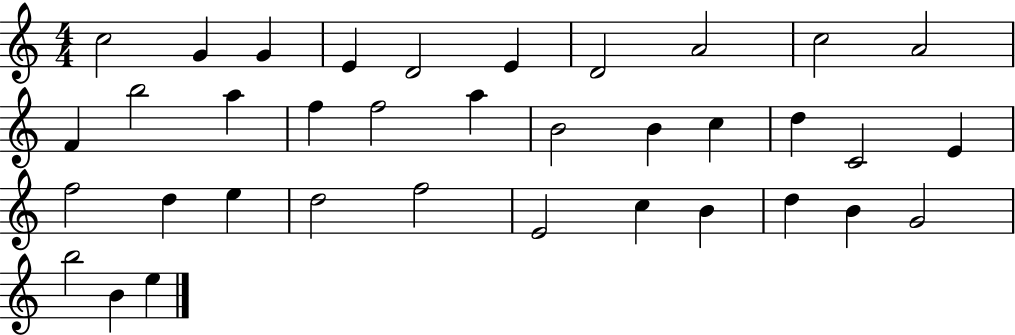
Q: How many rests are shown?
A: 0